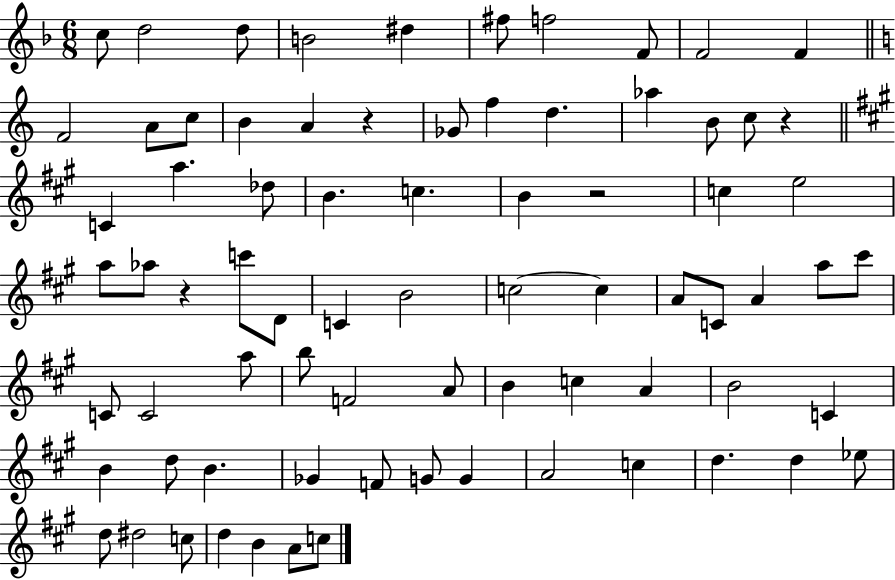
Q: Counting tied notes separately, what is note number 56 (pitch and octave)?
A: B4